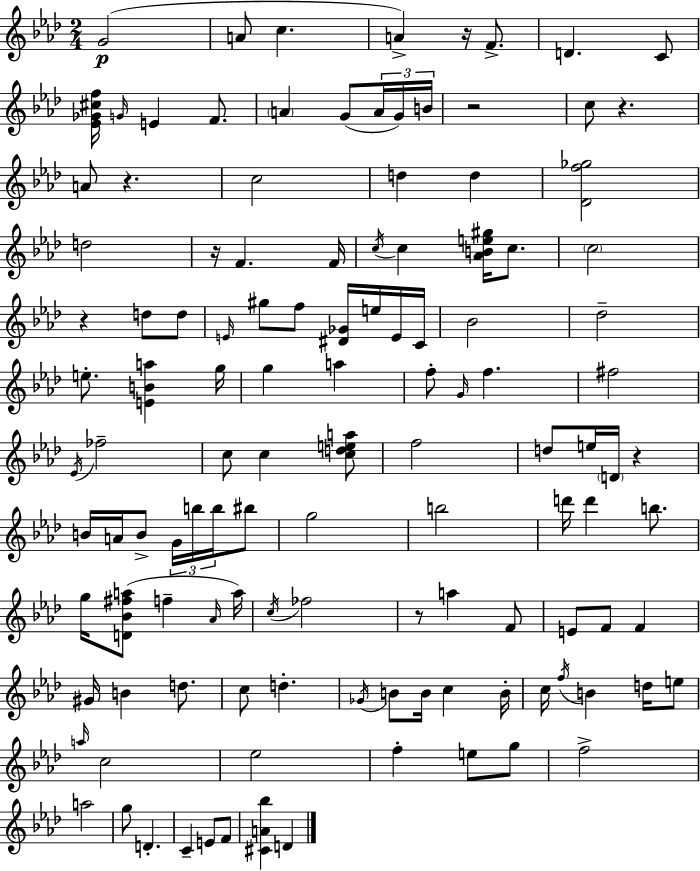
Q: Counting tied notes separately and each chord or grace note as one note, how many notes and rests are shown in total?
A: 121